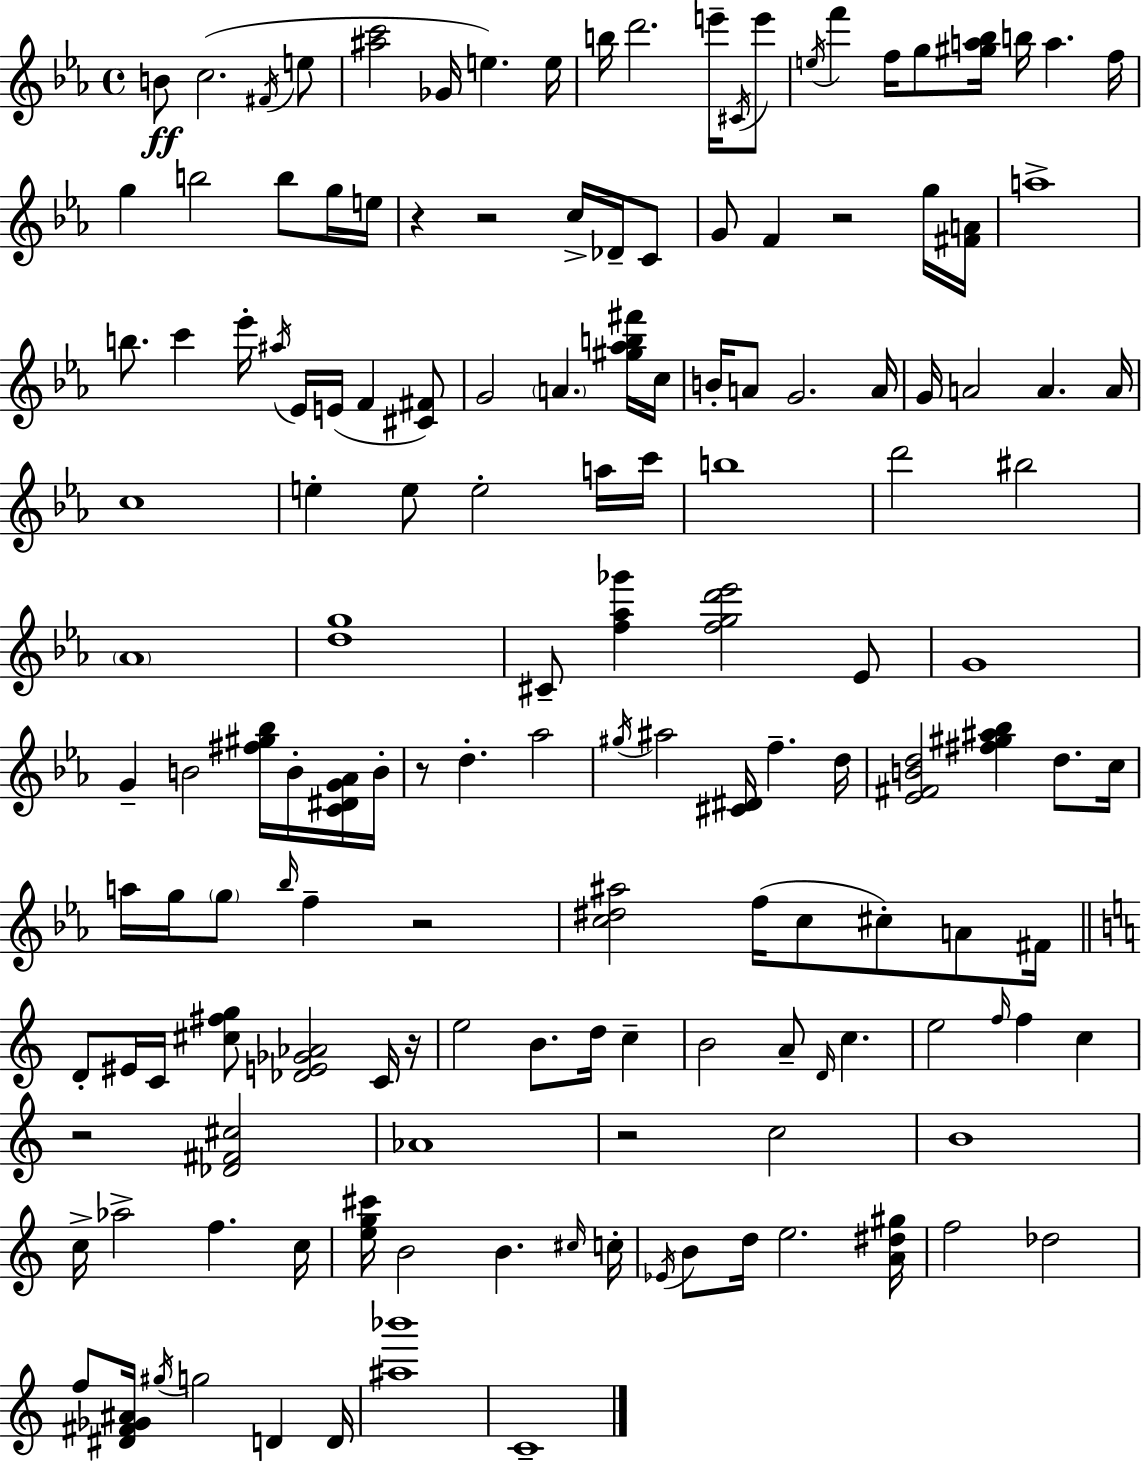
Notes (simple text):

B4/e C5/h. {F#4/s} E5/e [A#5,C6]/h Gb4/s E5/q. E5/s B5/s D6/h. E6/s {C#4/s} E6/e {E5/s} F6/q F5/s G5/e [G#5,A5,Bb5]/s B5/s A5/q. F5/s G5/q B5/h B5/e G5/s E5/s R/q R/h C5/s Db4/s C4/e G4/e F4/q R/h G5/s [F#4,A4]/s A5/w B5/e. C6/q Eb6/s {A#5/s} Eb4/s E4/s F4/q [C#4,F#4]/e G4/h A4/q. [G#5,Ab5,B5,F#6]/s C5/s B4/s A4/e G4/h. A4/s G4/s A4/h A4/q. A4/s C5/w E5/q E5/e E5/h A5/s C6/s B5/w D6/h B#5/h Ab4/w [D5,G5]/w C#4/e [F5,Ab5,Gb6]/q [F5,G5,D6,Eb6]/h Eb4/e G4/w G4/q B4/h [F#5,G#5,Bb5]/s B4/s [C4,D#4,G4,Ab4]/s B4/s R/e D5/q. Ab5/h {G#5/s} A#5/h [C#4,D#4]/s F5/q. D5/s [Eb4,F#4,B4,D5]/h [F#5,G#5,A#5,Bb5]/q D5/e. C5/s A5/s G5/s G5/e {Bb5/s} F5/q R/h [C5,D#5,A#5]/h F5/s C5/e C#5/e A4/e F#4/s D4/e E#4/s C4/s [C#5,F#5,G5]/e [Db4,E4,Gb4,Ab4]/h C4/s R/s E5/h B4/e. D5/s C5/q B4/h A4/e {D4/s} C5/q. E5/h {F5/s} F5/q C5/q R/h [Db4,F#4,C#5]/h Ab4/w R/h C5/h B4/w C5/s Ab5/h F5/q. C5/s [E5,G5,C#6]/s B4/h B4/q. {C#5/s} C5/s {Eb4/s} B4/e D5/s E5/h. [A4,D#5,G#5]/s F5/h Db5/h F5/e [D#4,F#4,Gb4,A#4]/s {G#5/s} G5/h D4/q D4/s [A#5,Bb6]/w C4/w